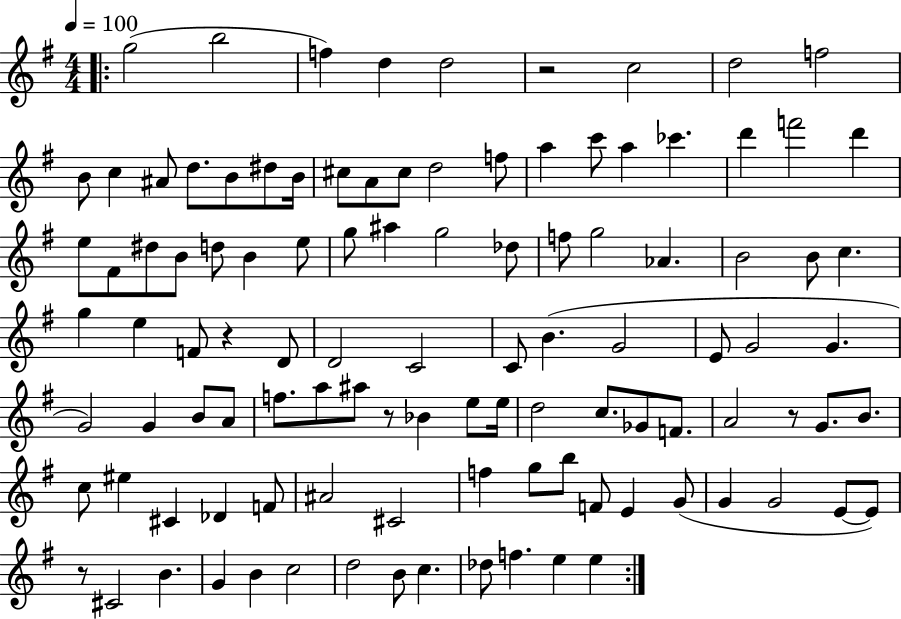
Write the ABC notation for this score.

X:1
T:
M:4/4
L:1/8
Q:1/4=100
K:G
|: (g4 b4 | =f2) d2 d4 | z4 c4 | d4 =f4 |
B c2 ^A d3/2 B ^d B/2 | ^c A ^c d4 =f | a2 c' a2 _c'3 | d'2 =f'4 d'2 |
e F ^d B =d B2 e | g ^a2 g4 _d | =f g4 _A3 | B4 B c3 |
g2 e2 =F z2 D | D4 C4 | C (B3 G4 | E G4 G3 |
G4) G2 B A | =f3/2 a ^a z _B2 e e/2 | d4 c3/2 _G =F3/2 | A4 z G3/2 B3/2 |
c ^e2 ^C2 _D2 =F | ^A4 ^C4 | =f2 g b =F E2 (G | G2 G4 E- E) |
z ^C4 B3 | G2 B2 c4 | d4 B c3 | _d =f3 e2 e2 :|